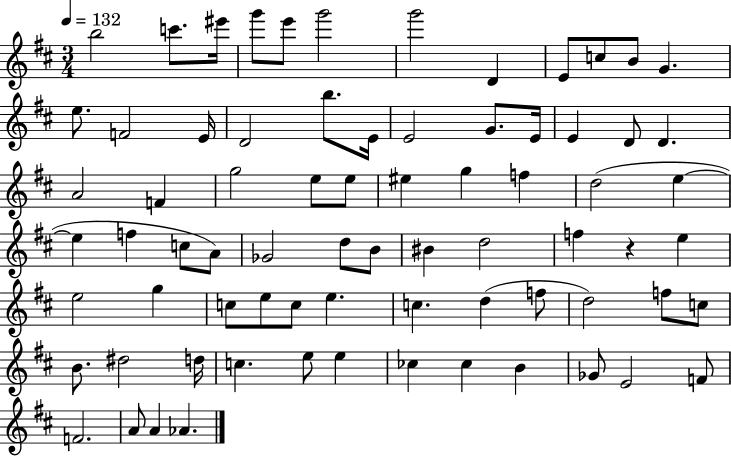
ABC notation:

X:1
T:
M:3/4
L:1/8
Q:1/4=132
K:D
b4 =c'3/2 ^e'/2 | g' e' g'4 | g'4 D2 | E =c B G3 |
e3/2 =F4 E/2 | D4 b3/2 E/2 | E4 G3/2 E/2 | E2 D D3 |
A4 =F2 | g4 e e | ^e2 g2 =f2 | (d4 e2- |
e2 =f2 =c A) | _G4 d B | ^B2 d4 | =f2 z2 e2 |
e4 g2 | =c e =c e3 | =c3 (d2 =f | d4) =f =c |
B3/2 ^d4 =d/2 | =c3 e e2 | _c2 _c2 B2 | _G E4 =F |
=F6 | A A2 _A3 |]